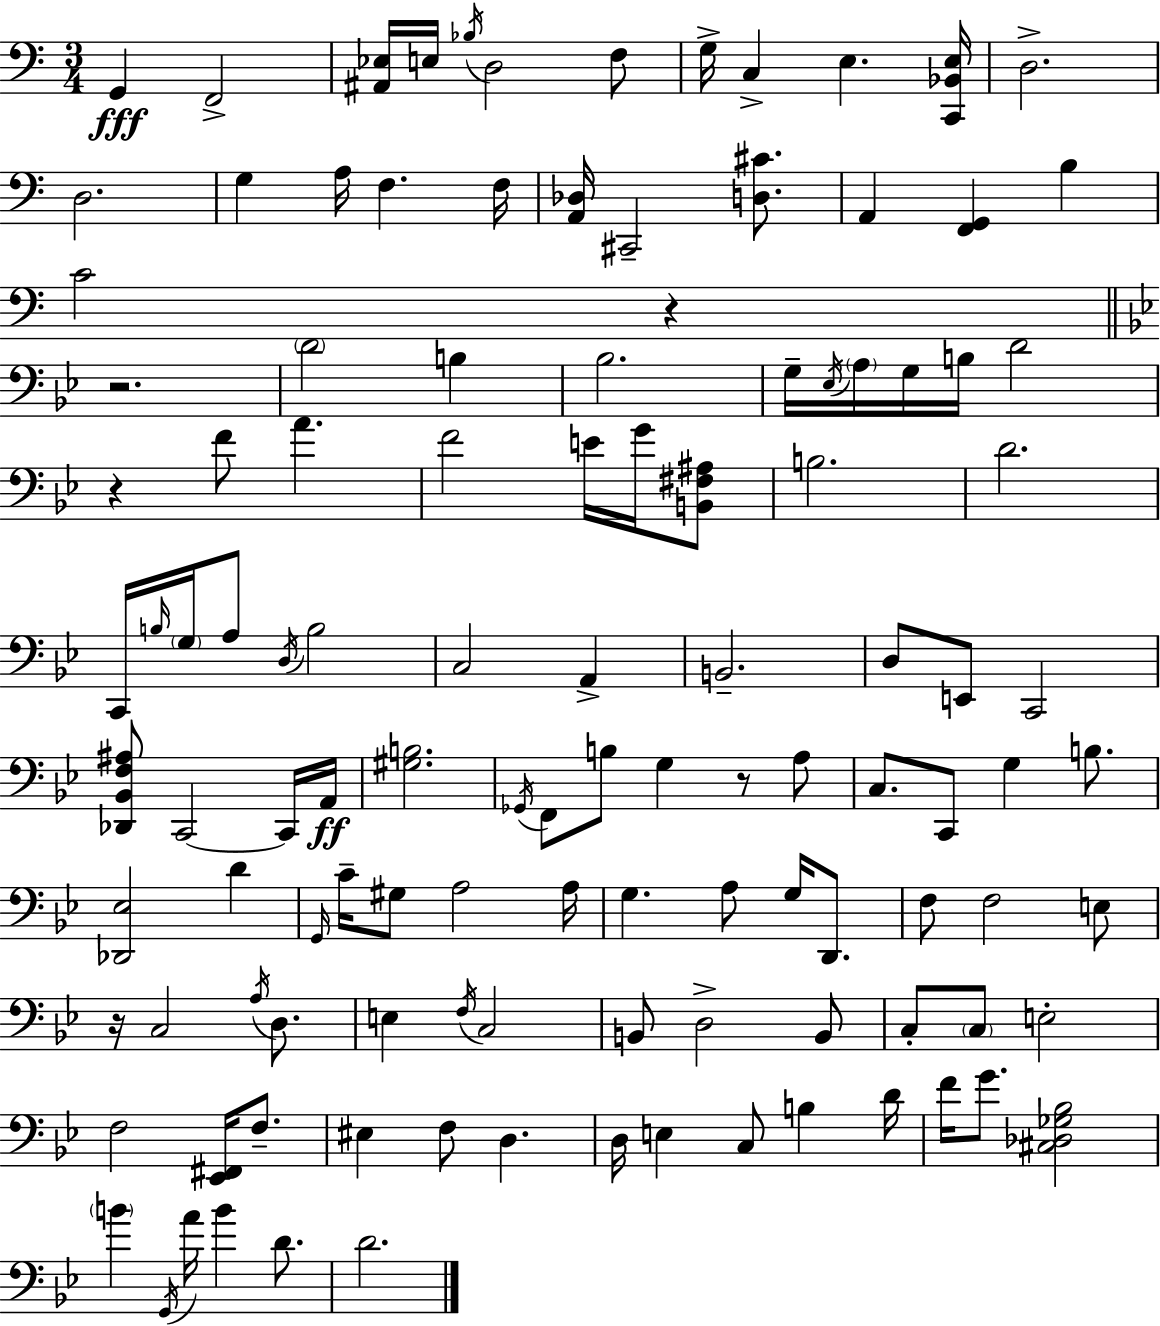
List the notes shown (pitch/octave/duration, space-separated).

G2/q F2/h [A#2,Eb3]/s E3/s {Bb3/s} D3/h F3/e G3/s C3/q E3/q. [C2,Bb2,E3]/s D3/h. D3/h. G3/q A3/s F3/q. F3/s [A2,Db3]/s C#2/h [D3,C#4]/e. A2/q [F2,G2]/q B3/q C4/h R/q R/h. D4/h B3/q Bb3/h. G3/s {Eb3/s} A3/s G3/s B3/s D4/h R/q F4/e A4/q. F4/h E4/s G4/s [B2,F#3,A#3]/e B3/h. D4/h. C2/s {B3/s} G3/s A3/e {D3/s} B3/h C3/h A2/q B2/h. D3/e E2/e C2/h [Db2,Bb2,F3,A#3]/e C2/h C2/s A2/s [G#3,B3]/h. {Gb2/s} F2/e B3/e G3/q R/e A3/e C3/e. C2/e G3/q B3/e. [Db2,Eb3]/h D4/q {G2/s} C4/s G#3/e A3/h A3/s G3/q. A3/e G3/s D2/e. F3/e F3/h E3/e R/s C3/h {A3/s} D3/e. E3/q {F3/s} C3/h B2/e D3/h B2/e C3/e C3/e E3/h F3/h [Eb2,F#2]/s F3/e. E#3/q F3/e D3/q. D3/s E3/q C3/e B3/q D4/s F4/s G4/e. [C#3,Db3,Gb3,Bb3]/h B4/q {G2/s} A4/s B4/q D4/e. D4/h.